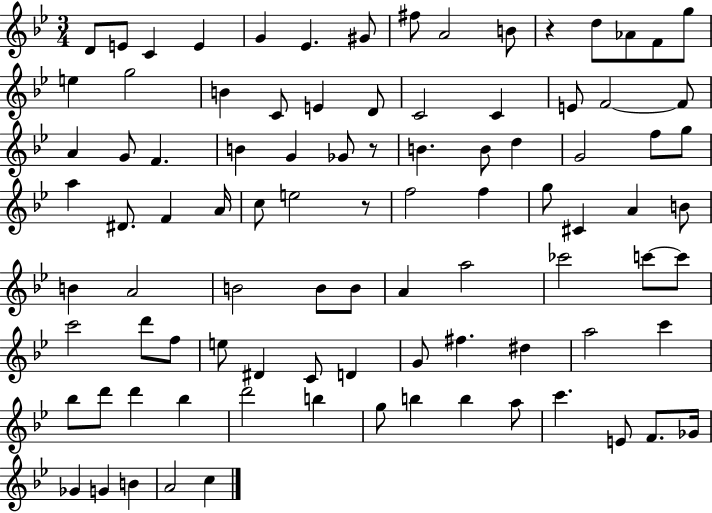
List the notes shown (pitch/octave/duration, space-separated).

D4/e E4/e C4/q E4/q G4/q Eb4/q. G#4/e F#5/e A4/h B4/e R/q D5/e Ab4/e F4/e G5/e E5/q G5/h B4/q C4/e E4/q D4/e C4/h C4/q E4/e F4/h F4/e A4/q G4/e F4/q. B4/q G4/q Gb4/e R/e B4/q. B4/e D5/q G4/h F5/e G5/e A5/q D#4/e. F4/q A4/s C5/e E5/h R/e F5/h F5/q G5/e C#4/q A4/q B4/e B4/q A4/h B4/h B4/e B4/e A4/q A5/h Cb6/h C6/e C6/e C6/h D6/e F5/e E5/e D#4/q C4/e D4/q G4/e F#5/q. D#5/q A5/h C6/q Bb5/e D6/e D6/q Bb5/q D6/h B5/q G5/e B5/q B5/q A5/e C6/q. E4/e F4/e. Gb4/s Gb4/q G4/q B4/q A4/h C5/q